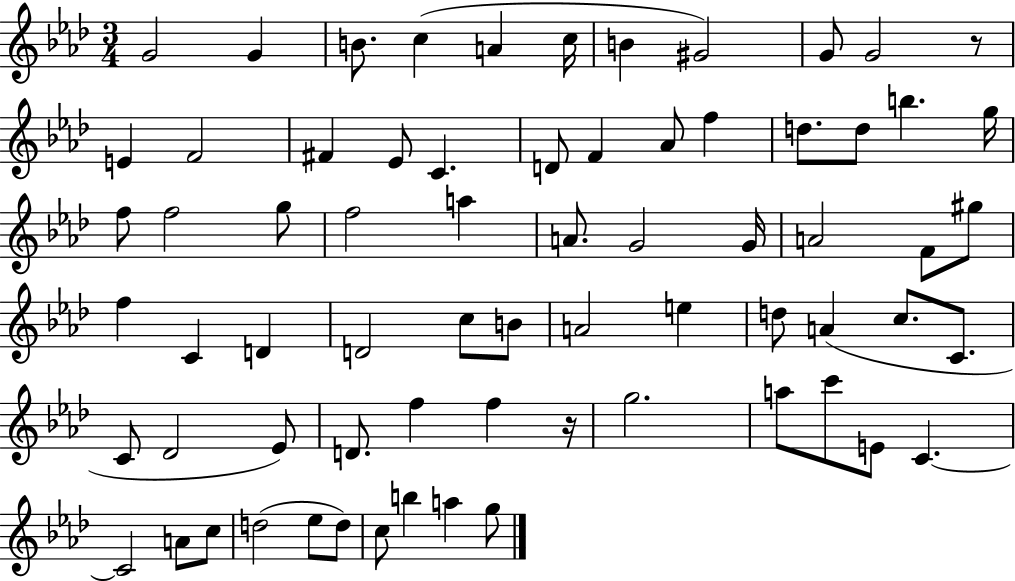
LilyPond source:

{
  \clef treble
  \numericTimeSignature
  \time 3/4
  \key aes \major
  g'2 g'4 | b'8. c''4( a'4 c''16 | b'4 gis'2) | g'8 g'2 r8 | \break e'4 f'2 | fis'4 ees'8 c'4. | d'8 f'4 aes'8 f''4 | d''8. d''8 b''4. g''16 | \break f''8 f''2 g''8 | f''2 a''4 | a'8. g'2 g'16 | a'2 f'8 gis''8 | \break f''4 c'4 d'4 | d'2 c''8 b'8 | a'2 e''4 | d''8 a'4( c''8. c'8. | \break c'8 des'2 ees'8) | d'8. f''4 f''4 r16 | g''2. | a''8 c'''8 e'8 c'4.~ | \break c'2 a'8 c''8 | d''2( ees''8 d''8) | c''8 b''4 a''4 g''8 | \bar "|."
}